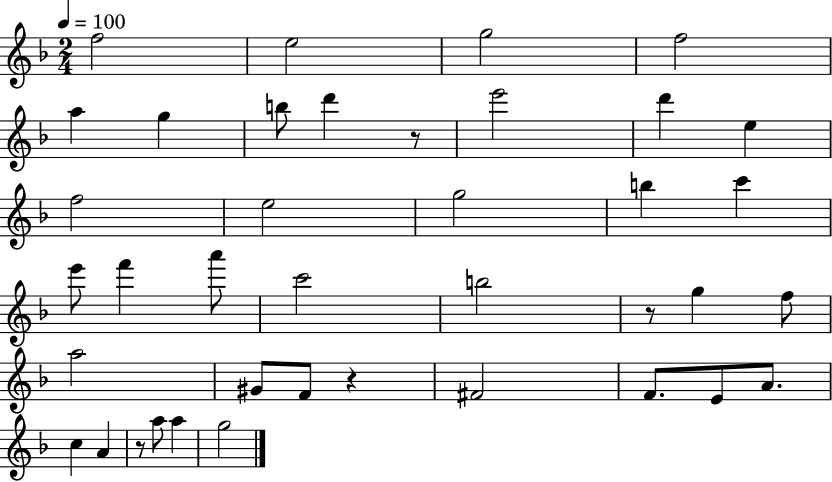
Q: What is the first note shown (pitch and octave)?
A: F5